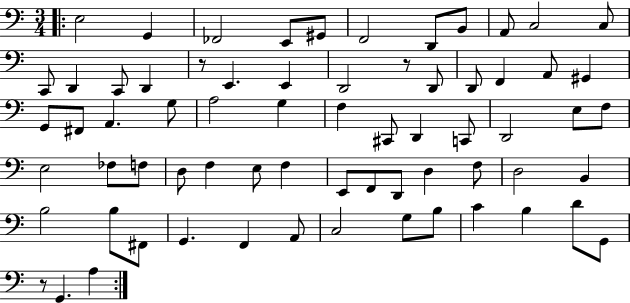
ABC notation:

X:1
T:
M:3/4
L:1/8
K:C clef=bass
|: E,4 G,,2 | _F,,4 E,, ^G,, | F,,4 D,, B,, | A,, C,4 C, |
C,, D,,2 C,, D,,2 | z E,,3 E,,2 | D,,4 z D,, | D,, F,,2 A,, ^G,,2 |
G,, ^F,, A,,3 G, | A,4 G,2 | F,2 ^C,, D,,2 =C,, | D,,4 E, F, |
E,4 _F, =F, | D, F,2 E, F,2 | E,, F,, D,, D,2 F, | D,4 B,,2 |
B,4 B, ^F,, | G,,3 F,,2 A,, | C,4 G, B, | C2 B,2 D G,, |
z G,,3 A,2 :|